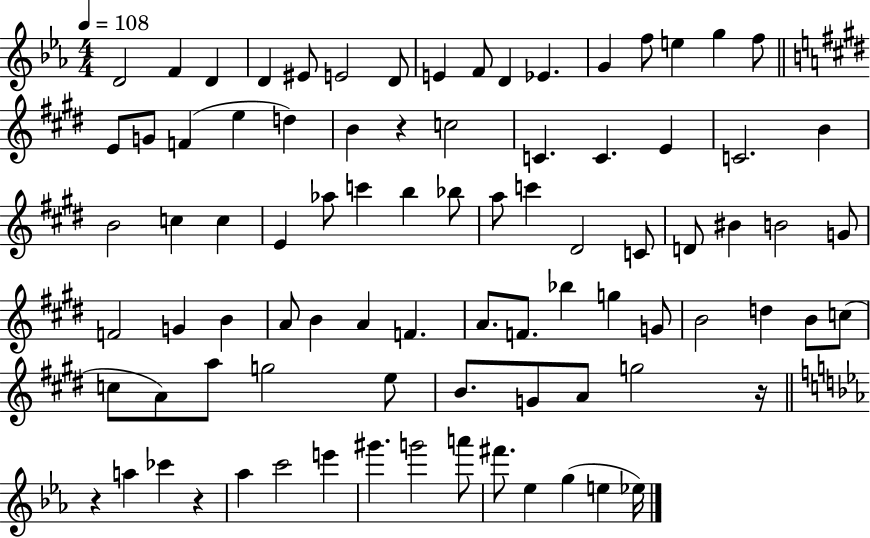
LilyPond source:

{
  \clef treble
  \numericTimeSignature
  \time 4/4
  \key ees \major
  \tempo 4 = 108
  d'2 f'4 d'4 | d'4 eis'8 e'2 d'8 | e'4 f'8 d'4 ees'4. | g'4 f''8 e''4 g''4 f''8 | \break \bar "||" \break \key e \major e'8 g'8 f'4( e''4 d''4) | b'4 r4 c''2 | c'4. c'4. e'4 | c'2. b'4 | \break b'2 c''4 c''4 | e'4 aes''8 c'''4 b''4 bes''8 | a''8 c'''4 dis'2 c'8 | d'8 bis'4 b'2 g'8 | \break f'2 g'4 b'4 | a'8 b'4 a'4 f'4. | a'8. f'8. bes''4 g''4 g'8 | b'2 d''4 b'8 c''8( | \break c''8 a'8) a''8 g''2 e''8 | b'8. g'8 a'8 g''2 r16 | \bar "||" \break \key c \minor r4 a''4 ces'''4 r4 | aes''4 c'''2 e'''4 | gis'''4. g'''2 a'''8 | fis'''8. ees''4 g''4( e''4 ees''16) | \break \bar "|."
}